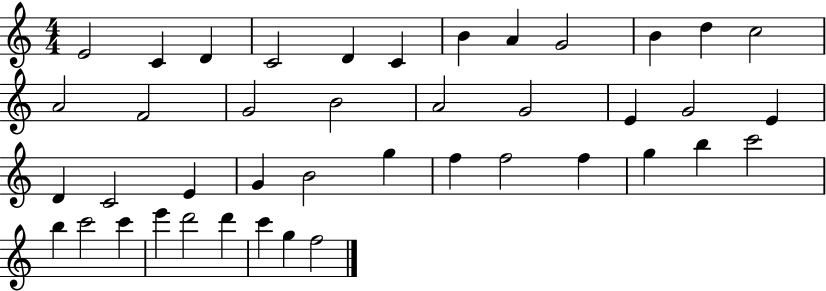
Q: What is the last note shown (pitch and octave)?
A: F5